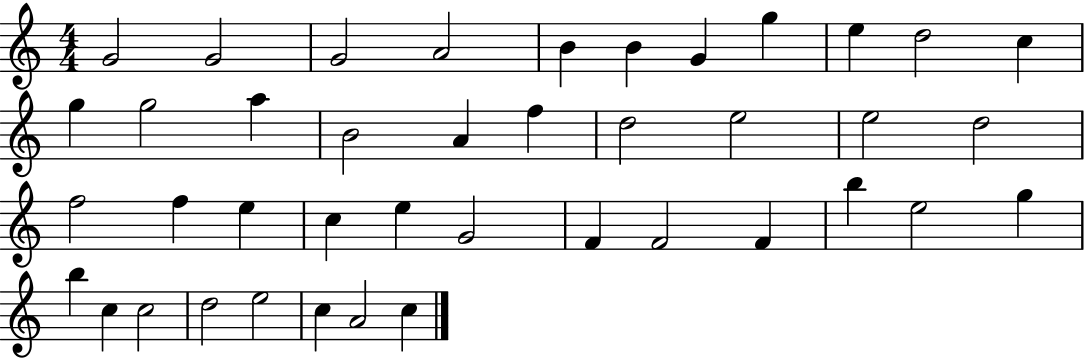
G4/h G4/h G4/h A4/h B4/q B4/q G4/q G5/q E5/q D5/h C5/q G5/q G5/h A5/q B4/h A4/q F5/q D5/h E5/h E5/h D5/h F5/h F5/q E5/q C5/q E5/q G4/h F4/q F4/h F4/q B5/q E5/h G5/q B5/q C5/q C5/h D5/h E5/h C5/q A4/h C5/q